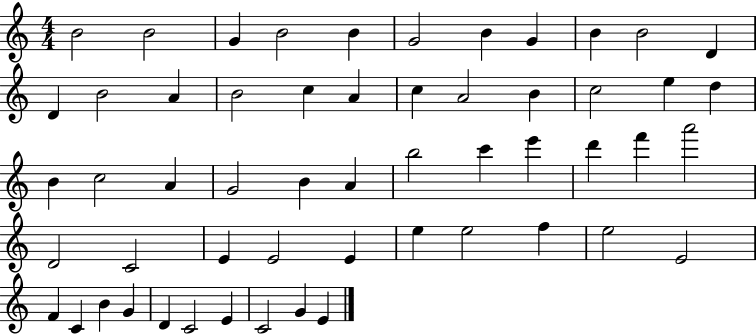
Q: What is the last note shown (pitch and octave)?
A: E4